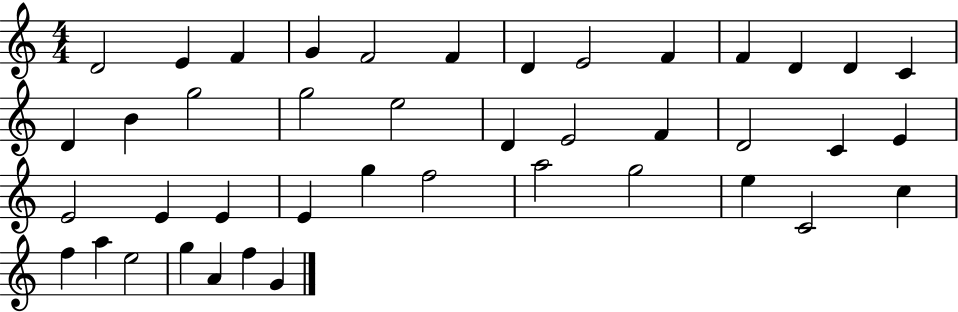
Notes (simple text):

D4/h E4/q F4/q G4/q F4/h F4/q D4/q E4/h F4/q F4/q D4/q D4/q C4/q D4/q B4/q G5/h G5/h E5/h D4/q E4/h F4/q D4/h C4/q E4/q E4/h E4/q E4/q E4/q G5/q F5/h A5/h G5/h E5/q C4/h C5/q F5/q A5/q E5/h G5/q A4/q F5/q G4/q